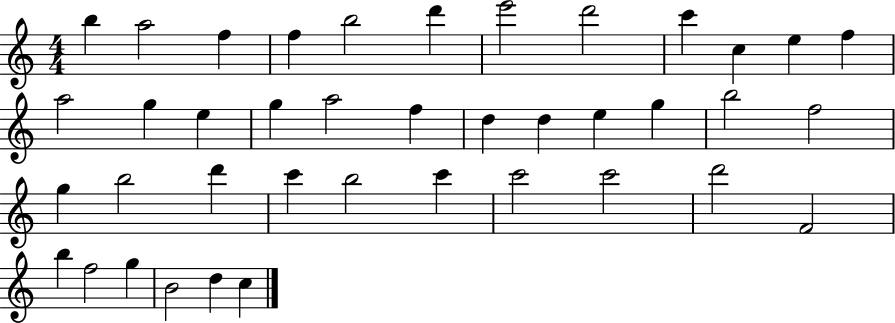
{
  \clef treble
  \numericTimeSignature
  \time 4/4
  \key c \major
  b''4 a''2 f''4 | f''4 b''2 d'''4 | e'''2 d'''2 | c'''4 c''4 e''4 f''4 | \break a''2 g''4 e''4 | g''4 a''2 f''4 | d''4 d''4 e''4 g''4 | b''2 f''2 | \break g''4 b''2 d'''4 | c'''4 b''2 c'''4 | c'''2 c'''2 | d'''2 f'2 | \break b''4 f''2 g''4 | b'2 d''4 c''4 | \bar "|."
}